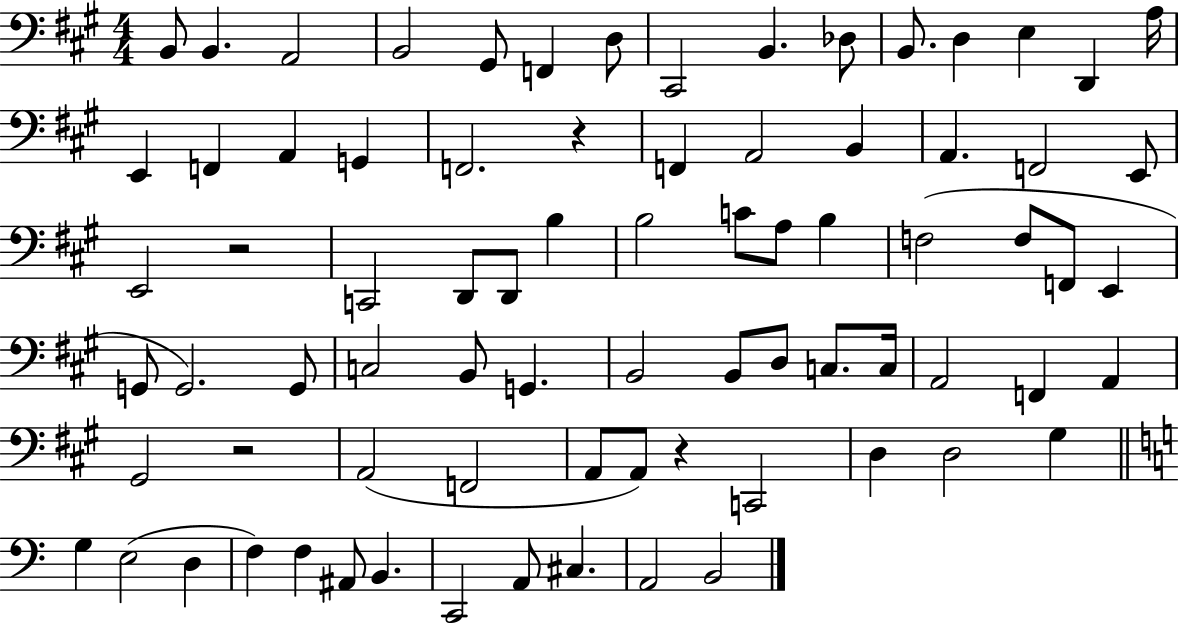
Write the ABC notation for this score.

X:1
T:
M:4/4
L:1/8
K:A clef=bass
B,, B,,3 A,,4 | B,,4 G,, =F,,2 D, | C,,4 B,,3 _D, | B,,3/2 D,2 E,2 D,,2 A,/2 |
E,,2 =F,,2 A,,2 =G,,2 | =F,,6 z2 | =F,,2 A,,4 B,,2 | A,,3 =F,,4 E,, |
E,,4 z4 | =C,,4 D,, D,, B,2 | B,4 =C A, B,2 | (=F,4 =F, =F,, E,,2 |
=G,, =G,,6) =G,, | =C,4 B,, =G,,3 | B,,4 B,, D, =C,3/2 =C,/2 | A,,4 =F,,2 A,,2 |
G,,4 z4 | (A,,4 =F,,4 | A,, A,,) z2 =C,,4 | D,2 D,4 G,2 ||
K:C clef=bass
G,2 (E,4 D,2 | F,2) F,2 ^A,, B,,3 | C,,4 A,, ^C,3 | A,,4 B,,4 |]